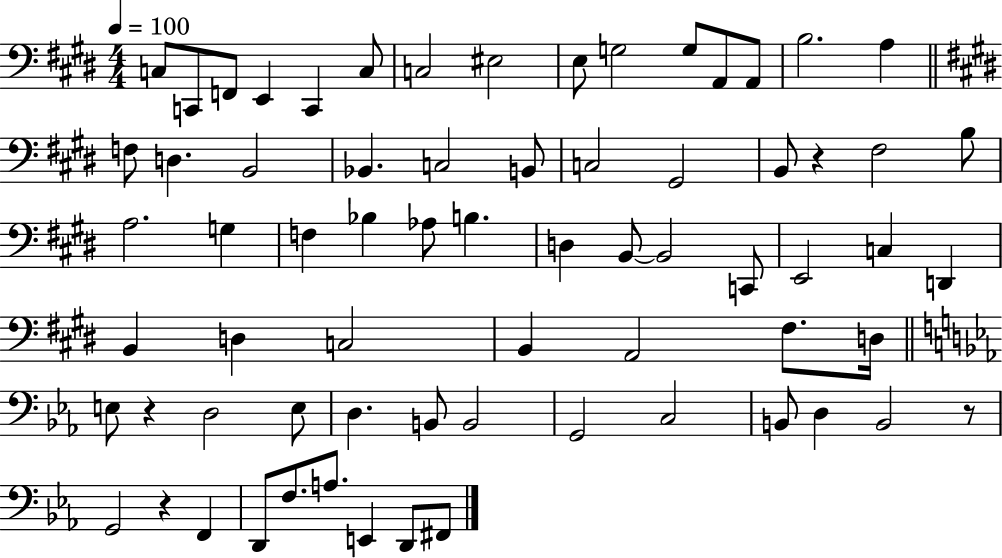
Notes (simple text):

C3/e C2/e F2/e E2/q C2/q C3/e C3/h E#3/h E3/e G3/h G3/e A2/e A2/e B3/h. A3/q F3/e D3/q. B2/h Bb2/q. C3/h B2/e C3/h G#2/h B2/e R/q F#3/h B3/e A3/h. G3/q F3/q Bb3/q Ab3/e B3/q. D3/q B2/e B2/h C2/e E2/h C3/q D2/q B2/q D3/q C3/h B2/q A2/h F#3/e. D3/s E3/e R/q D3/h E3/e D3/q. B2/e B2/h G2/h C3/h B2/e D3/q B2/h R/e G2/h R/q F2/q D2/e F3/e. A3/e. E2/q D2/e F#2/e